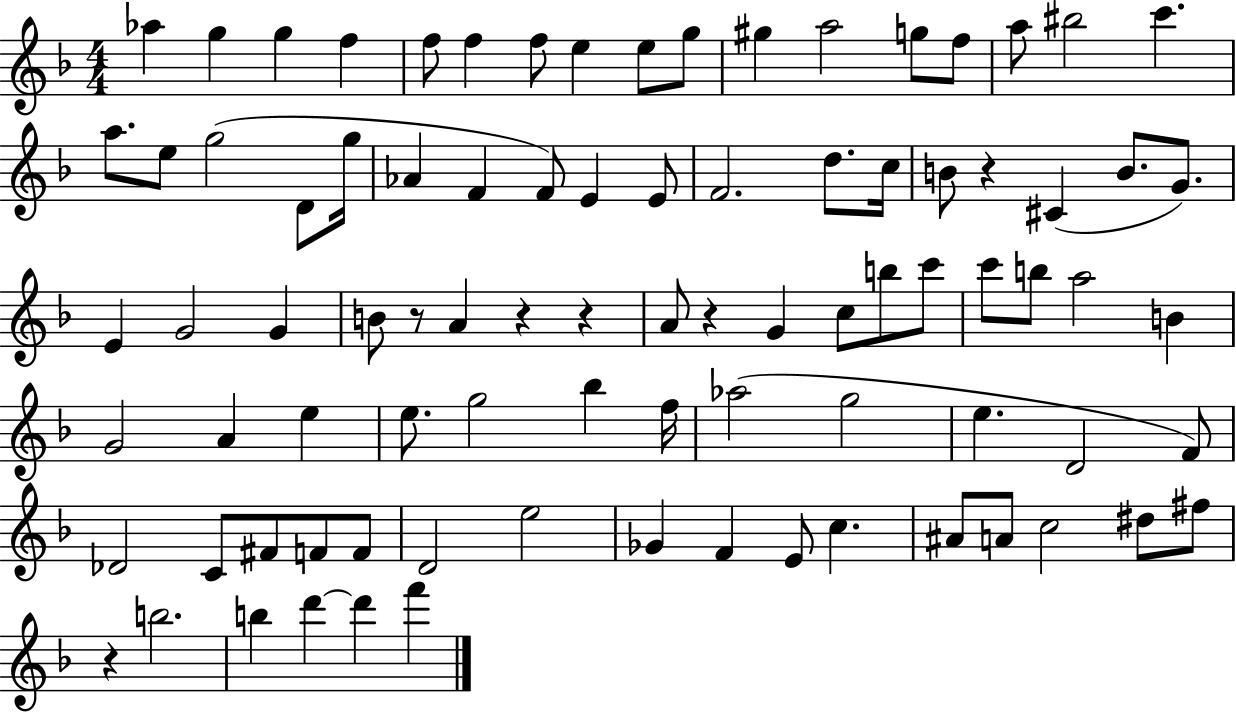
X:1
T:
M:4/4
L:1/8
K:F
_a2 g2 g2 f2 | f f2 f e2 e g | ^g2 a4 =g f | a ^b4 c'3 |
a3/2 e (g4 D g/2 | _A2 F2 F) E2 E | F6 d3/2 c/2 | =B z2 (^C2 =B3/2 G3/2) |
E2 G4 G2 | =B z A2 z2 z2 | A z2 G2 c =b c' | c' =b a4 =B2 |
G4 A2 e2 | e3/2 g4 b2 f/2 | (_a4 g4 | e3 D4 F) |
_D4 C ^F =F =F | D4 e4 | _G2 F2 E c3 | ^A =A c4 ^d ^f |
z2 =b6 | =b2 d'2- d'2 f'2 |]